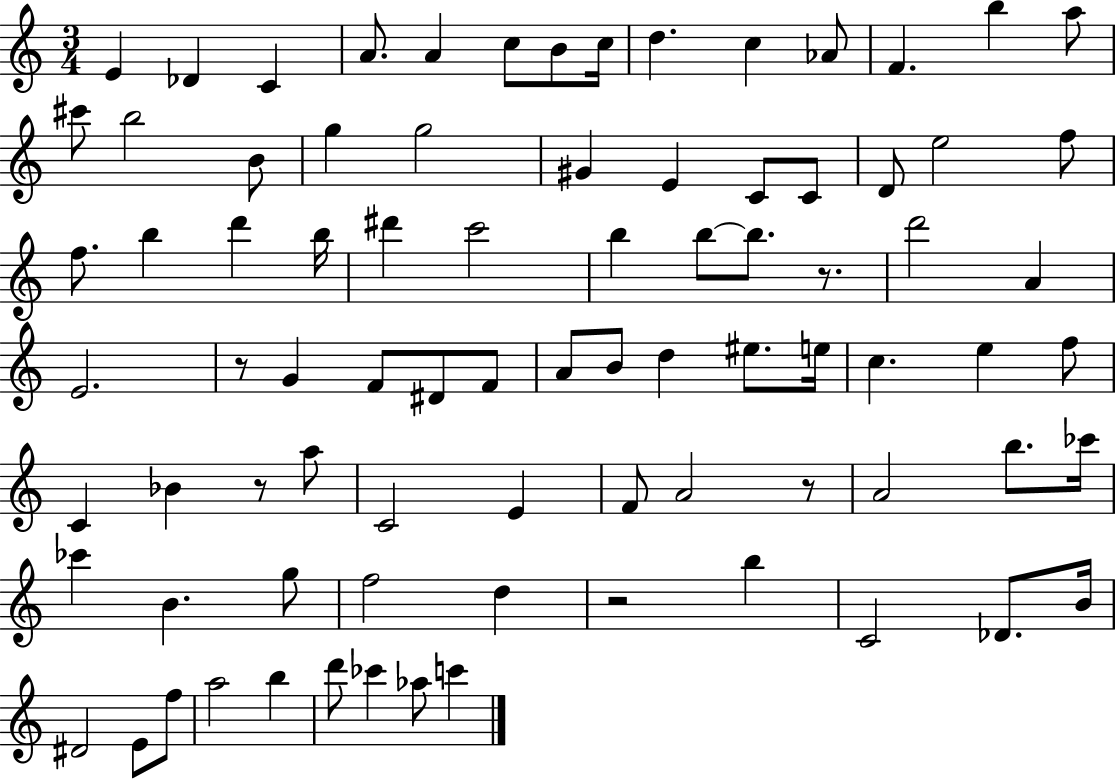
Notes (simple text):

E4/q Db4/q C4/q A4/e. A4/q C5/e B4/e C5/s D5/q. C5/q Ab4/e F4/q. B5/q A5/e C#6/e B5/h B4/e G5/q G5/h G#4/q E4/q C4/e C4/e D4/e E5/h F5/e F5/e. B5/q D6/q B5/s D#6/q C6/h B5/q B5/e B5/e. R/e. D6/h A4/q E4/h. R/e G4/q F4/e D#4/e F4/e A4/e B4/e D5/q E#5/e. E5/s C5/q. E5/q F5/e C4/q Bb4/q R/e A5/e C4/h E4/q F4/e A4/h R/e A4/h B5/e. Cb6/s Cb6/q B4/q. G5/e F5/h D5/q R/h B5/q C4/h Db4/e. B4/s D#4/h E4/e F5/e A5/h B5/q D6/e Cb6/q Ab5/e C6/q